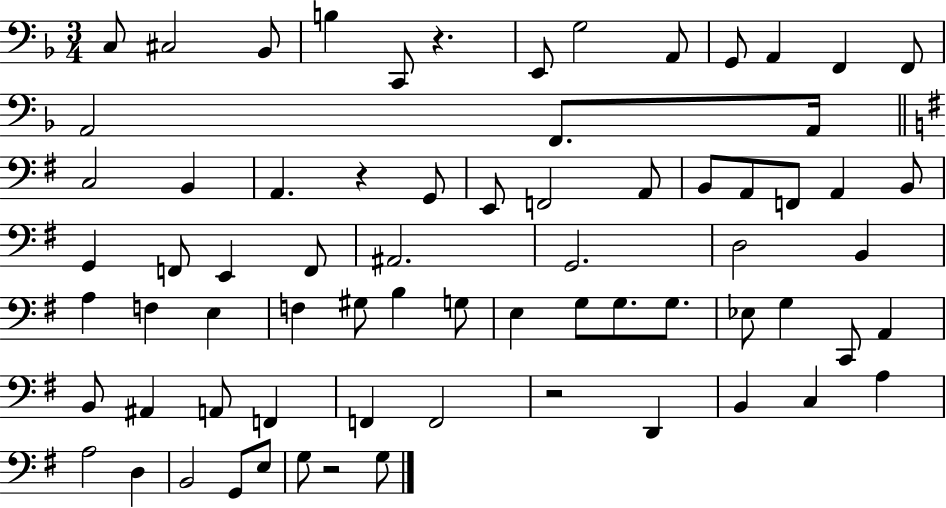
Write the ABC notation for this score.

X:1
T:
M:3/4
L:1/8
K:F clef=bass
C, ^C,4 B,, | =B,2 C,, z3 | E,, G,4 A,, | G,, A,,2 F,,2 F,, |
A,,4 F,,3/2 A,,/2 ||
K:G clef=bass
C,4 B,,2 | A,,3 z2 G,, | E,, =F,,4 A,, | B,, A,, =F,, A,,2 B,, |
G,,2 =F,, E,,2 =F,, | ^A,,6 | G,,6 | D,4 B,,2 |
A,2 =F,2 E,2 | =F,2 ^G, B,2 =G, | E,2 G, G,3/2 G,3/2 | _E, G,2 C,, A,,2 |
B,, ^A,,2 =A,, =F,,2 | =F,,2 =F,,4 | z4 D,,2 | B,,2 C,2 A,2 |
A,4 D,2 | B,,4 G,, E, | G, z4 G, |]